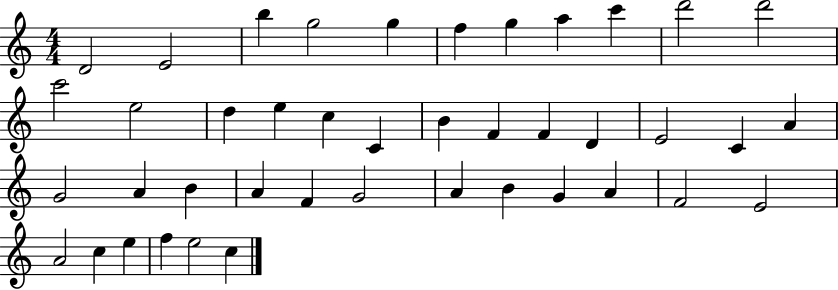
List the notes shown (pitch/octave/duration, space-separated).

D4/h E4/h B5/q G5/h G5/q F5/q G5/q A5/q C6/q D6/h D6/h C6/h E5/h D5/q E5/q C5/q C4/q B4/q F4/q F4/q D4/q E4/h C4/q A4/q G4/h A4/q B4/q A4/q F4/q G4/h A4/q B4/q G4/q A4/q F4/h E4/h A4/h C5/q E5/q F5/q E5/h C5/q